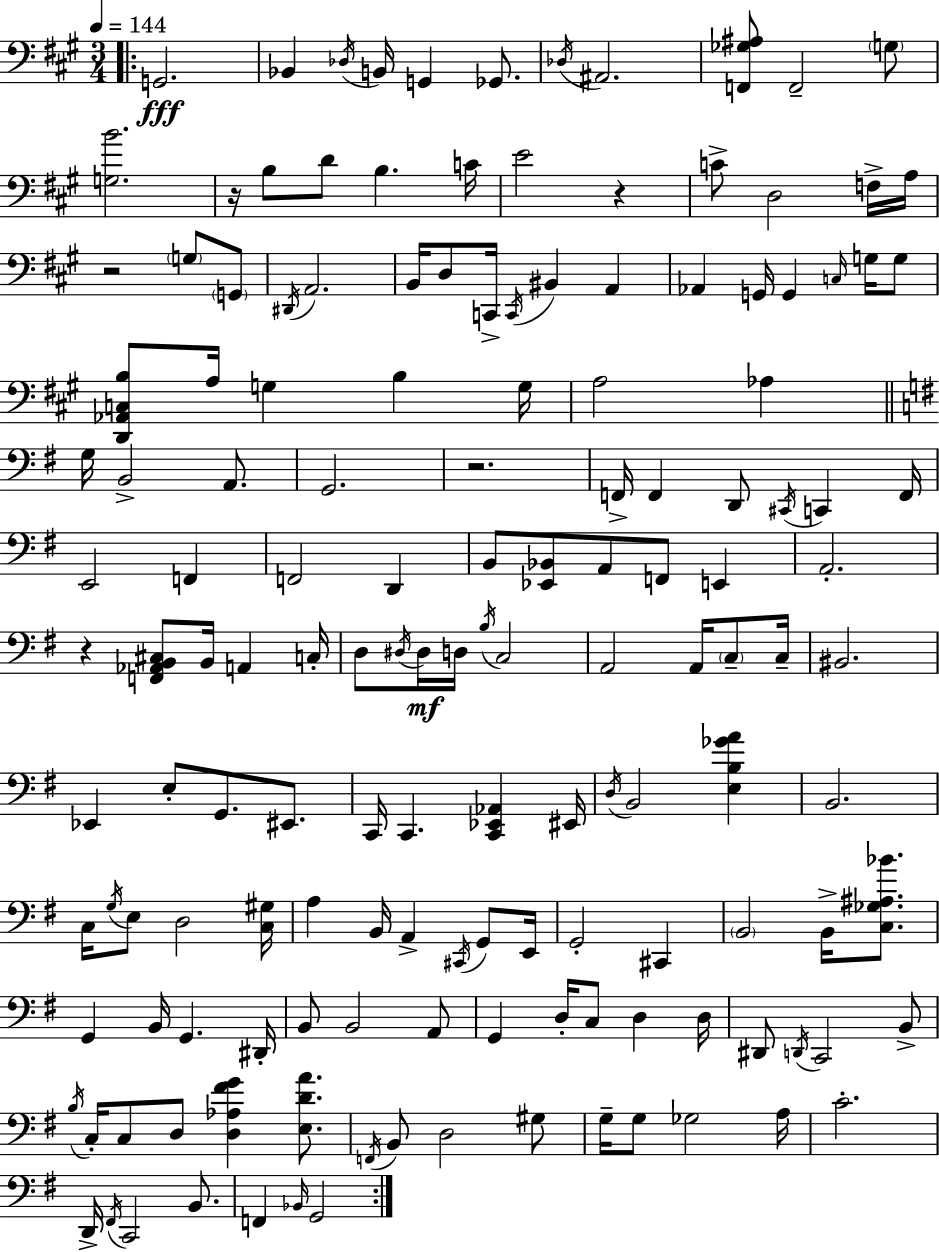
{
  \clef bass
  \numericTimeSignature
  \time 3/4
  \key a \major
  \tempo 4 = 144
  \repeat volta 2 { \bar ".|:" g,2.\fff | bes,4 \acciaccatura { des16 } b,16 g,4 ges,8. | \acciaccatura { des16 } ais,2. | <f, ges ais>8 f,2-- \parenthesize g8 | \break <g b'>2. | r16 b8 d'8 b4. c'16 | e'2 r4 | c'8-> d2 f16-> a16 | \break r2 \parenthesize g8 \parenthesize g,8 | \acciaccatura { dis,16 } a,2. | b,16 d8 c,16-> \acciaccatura { c,16 } bis,4 a,4 | aes,4 g,16 g,4 \grace { c16 } g16 g8 | \break <d, aes, c b>8 a16 g4 b4 g16 | a2 aes4 | \bar "||" \break \key e \minor g16 b,2-> a,8. | g,2. | r2. | f,16-> f,4 d,8 \acciaccatura { cis,16 } c,4 f,16 | \break e,2 f,4 | f,2 d,4 | b,8 <ees, bes,>8 a,8 f,8 e,4 | a,2.-. | \break r4 <f, aes, b, cis>8 b,16 a,4 c16-. | d8 \acciaccatura { dis16 } dis16\mf d16 \acciaccatura { b16 } c2 | a,2 a,16 \parenthesize c8-- c16-- | bis,2. | \break ees,4 e8-. g,8. eis,8. | c,16 c,4. <c, ees, aes,>4 eis,16 | \acciaccatura { d16 } b,2 <e b ges' a'>4 | b,2. | \break c16 \acciaccatura { g16 } e8 d2 <c gis>16 | a4 b,16 a,4-> \acciaccatura { cis,16 } g,8 e,16 | g,2-. cis,4 | \parenthesize b,2 b,16-> <c ges ais bes'>8. | \break g,4 b,16 g,4. dis,16-. | b,8 b,2 a,8 | g,4 d16-. c8 d4 d16 | dis,8 \acciaccatura { d,16 } c,2 b,8-> | \break \acciaccatura { b16 } c16-. c8 d8 <d aes fis' g'>4 <e d' a'>8. | \acciaccatura { f,16 } b,8 d2 gis8 | g16-- g8 ges2 a16 | c'2.-. | \break d,16-> \acciaccatura { fis,16 } c,2 b,8. | f,4 \grace { bes,16 } g,2 | }
}